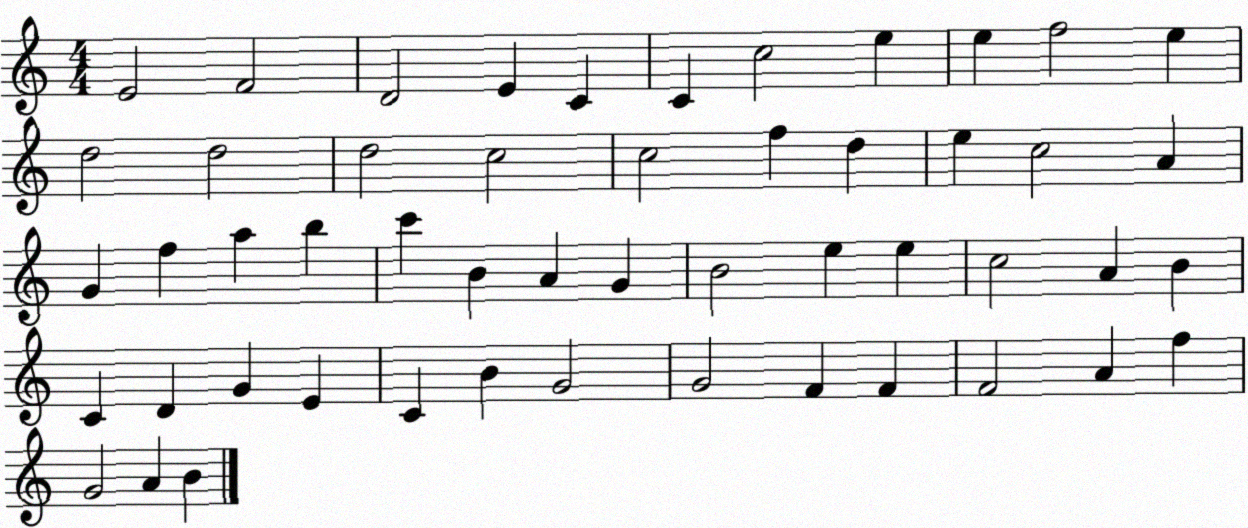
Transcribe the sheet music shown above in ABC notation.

X:1
T:
M:4/4
L:1/8
K:C
E4 F4 | D4 E2 C2 | C2 c4 e2 | e2 f4 e2 |
d4 d4 | d4 c4 | c4 f2 d2 | e2 c4 A2 |
G2 f2 a2 b2 | c'2 B2 A2 G2 | B4 e2 e2 | c4 A2 B2 |
C2 D2 G2 E2 | C2 B2 G4 | G4 F2 F2 | F4 A2 f2 |
G4 A2 B2 |]